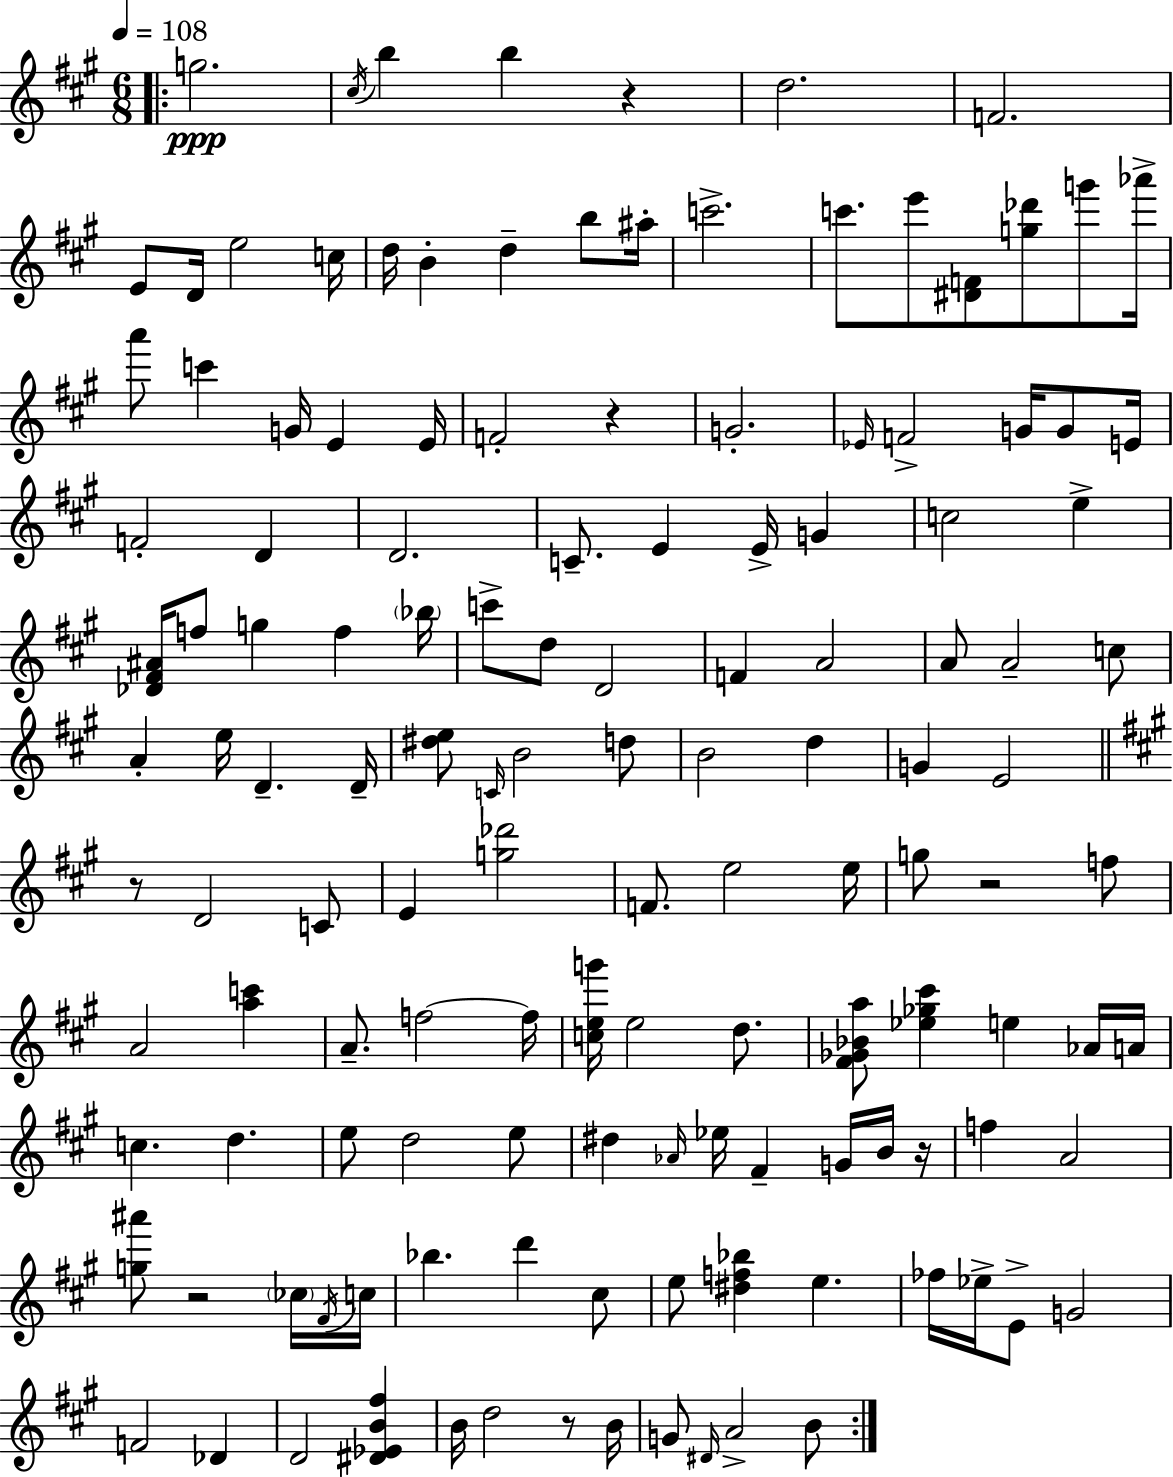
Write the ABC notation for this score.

X:1
T:
M:6/8
L:1/8
Q:1/4=108
K:A
|: !ppp!=g6 | {/c/2} b2 b2 z2 | d6 | =F6 |
E D/2 e4 =c/2 | d/2 .B2 !tenuto!d2 b .^a/2 | !accent!=c'6 | =c'3/2 e' [^D=F] [=g_d'] =g' !accent!_a'/2 |
a' =c'2 =G/2 E2 E/2 | .=F4 z2 | .=G6 | {_E/2} !accent!=F4 =G/2 =G =E/2 |
.=F4 D2 | D6 | !tenuto!=C3/2 E2 !accent!E/2 =G2 | =c4 !accent!e2 |
[_DF^A]/2 =f =g2 =f2 _b/2 | !accent!=c' d D4 | =F2 A4 | A !tenuto!A4 =c |
.A2 e/2 !tenuto!D3 !tenuto!D/2 | [^de] {=C/2} B4 =d | B4 d2 | =G2 E4 ||
K:A
z D4 =C | E2 [=g_d']4 | =F3/2 e4 e/2 | =g z4 =f |
A4 [a=c']2 | !tenuto!A3/2 =f4- =f/2 | [=ce=g']/2 e4 d3/2 | [F_G_Ba] [_e_gc']2 =e2 _A/2 =A/2 |
=c3 d3 | e d4 e | ^d2 {_A/2} _e/2 !tenuto!F2 =G/2 B/2 z/2 | =f2 A4 |
[=g^a'] z4 _c/2 {/F/2} =c/2 | _b3 d'2 c | e [^d=f_b]2 e3 | _f/2 !accent!_e/2 !accent!=E =G4 |
=F4 _D2 | D4 [^D_EBf]2 | B/2 d4 z B/2 | =G {^D/2} !accent!A4 B :|